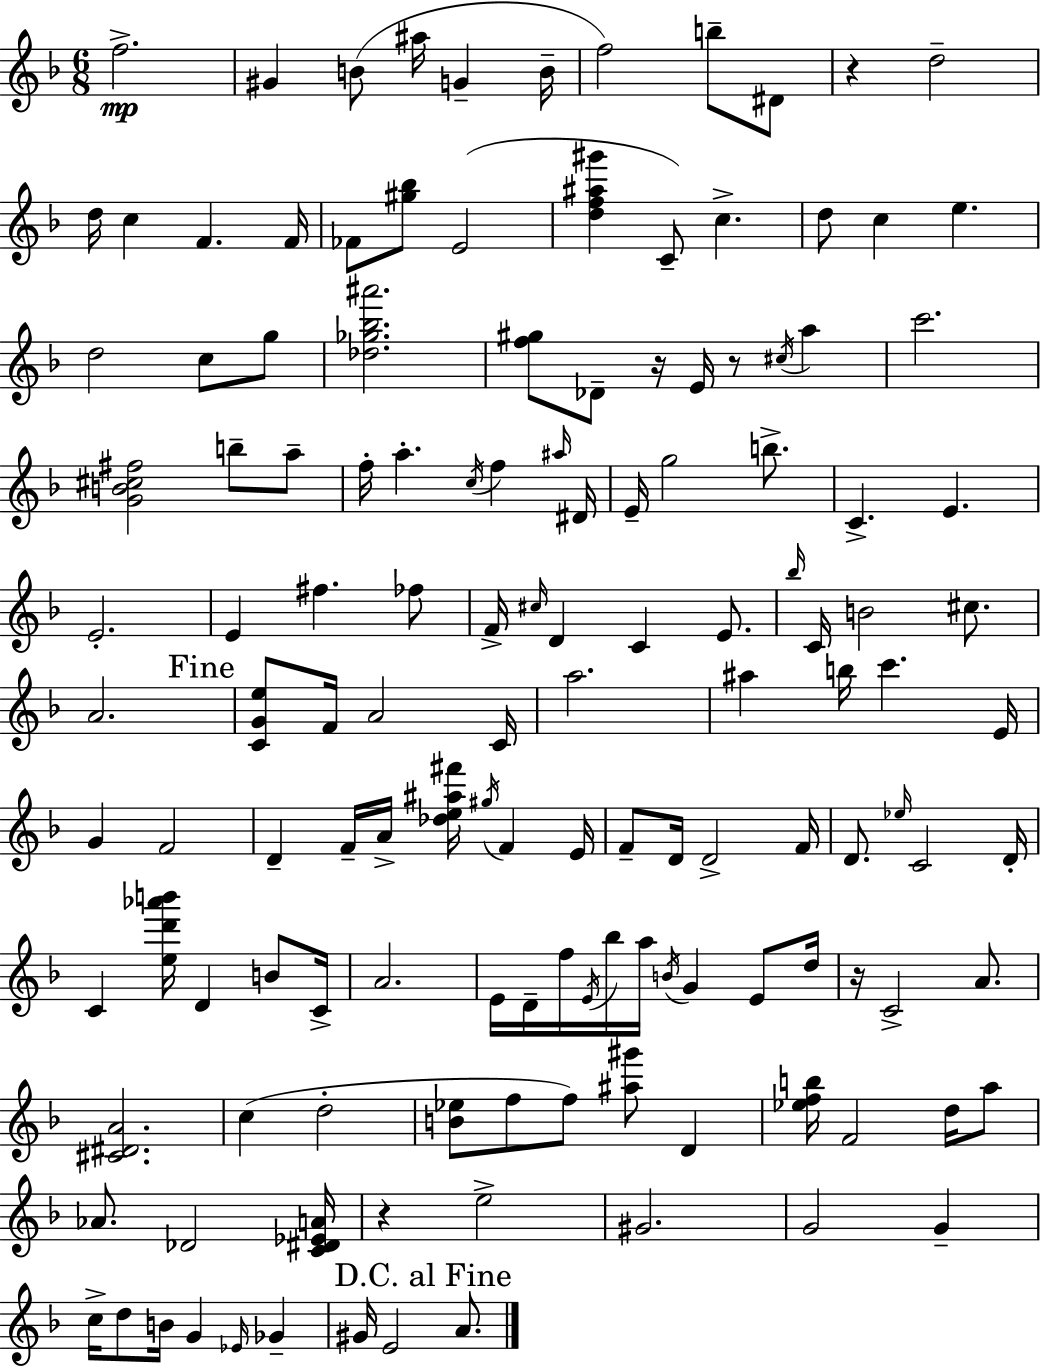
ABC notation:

X:1
T:
M:6/8
L:1/8
K:F
!mp!!accent!f6 | ^G2 (=B ^a/2 !tenuto!=G2 !tenuto!=B/2 | f4) !tenuto!=b ^D | z2 !tenuto!d4 |
d/2 c2 F3 F/2 | _F [^gb] (E4 | [df^a^g']2 !tenuto!C) !accent!c3 | d c2 e3 |
d4 c g | [_d_gb^a']6 | [f^g] !tenuto!_D z/2 E/2 z {/^c/2} a2 | c'6 |
[G=B^c^f]4 !tenuto!=b !tenuto!a | .f/2 .a3 {/c/2} f2 {^a/2} ^D/2 | !tenuto!E/2 g4 !accent!=b3/2 | !accent!C3 E3 |
.E6 | E2 ^f3 _f | !accent!F/2 {^c/2} D2 =C2 E3/2 | {b/2} C/2 =B4 ^c3/2 |
A6 "^Fine"| [CGe] F/2 A4 C/2 | a6 | ^a2 =b/2 c'3 E/2 |
G2 F4 | !tenuto!D2 !tenuto!F/2 !accent!A/2 [_de^a^f']/2 {/^g/2} =F2 E/2 | !tenuto!F D/2 !accent!D4 F/2 | D3/2 {_e/2} C4 .D/2 |
C2 [ed'_a'=b']/2 D2 =B !accent!C/2 | A6 | E/2 !tenuto!D/2 f/2 {/E/2} b/2 a/2 {/=B/2} G2 E d/2 | z/2 !accent!C4 A3/2 |
[^C^DA]6 | (c2 .d4 | [=B_e] f f) [^a^g'] D2 | [_ef=b]/2 F4 d/2 a |
_A3/2 _D4 [C^D_E=A]/2 | z2 !accent!e4 | ^G6 | G4 !tenuto!G2 |
!accent!c/2 d =B/2 G2 {_E/2} !tenuto!_G2 | ^G/2 E4 A3/2 "^D.C. al Fine"|]